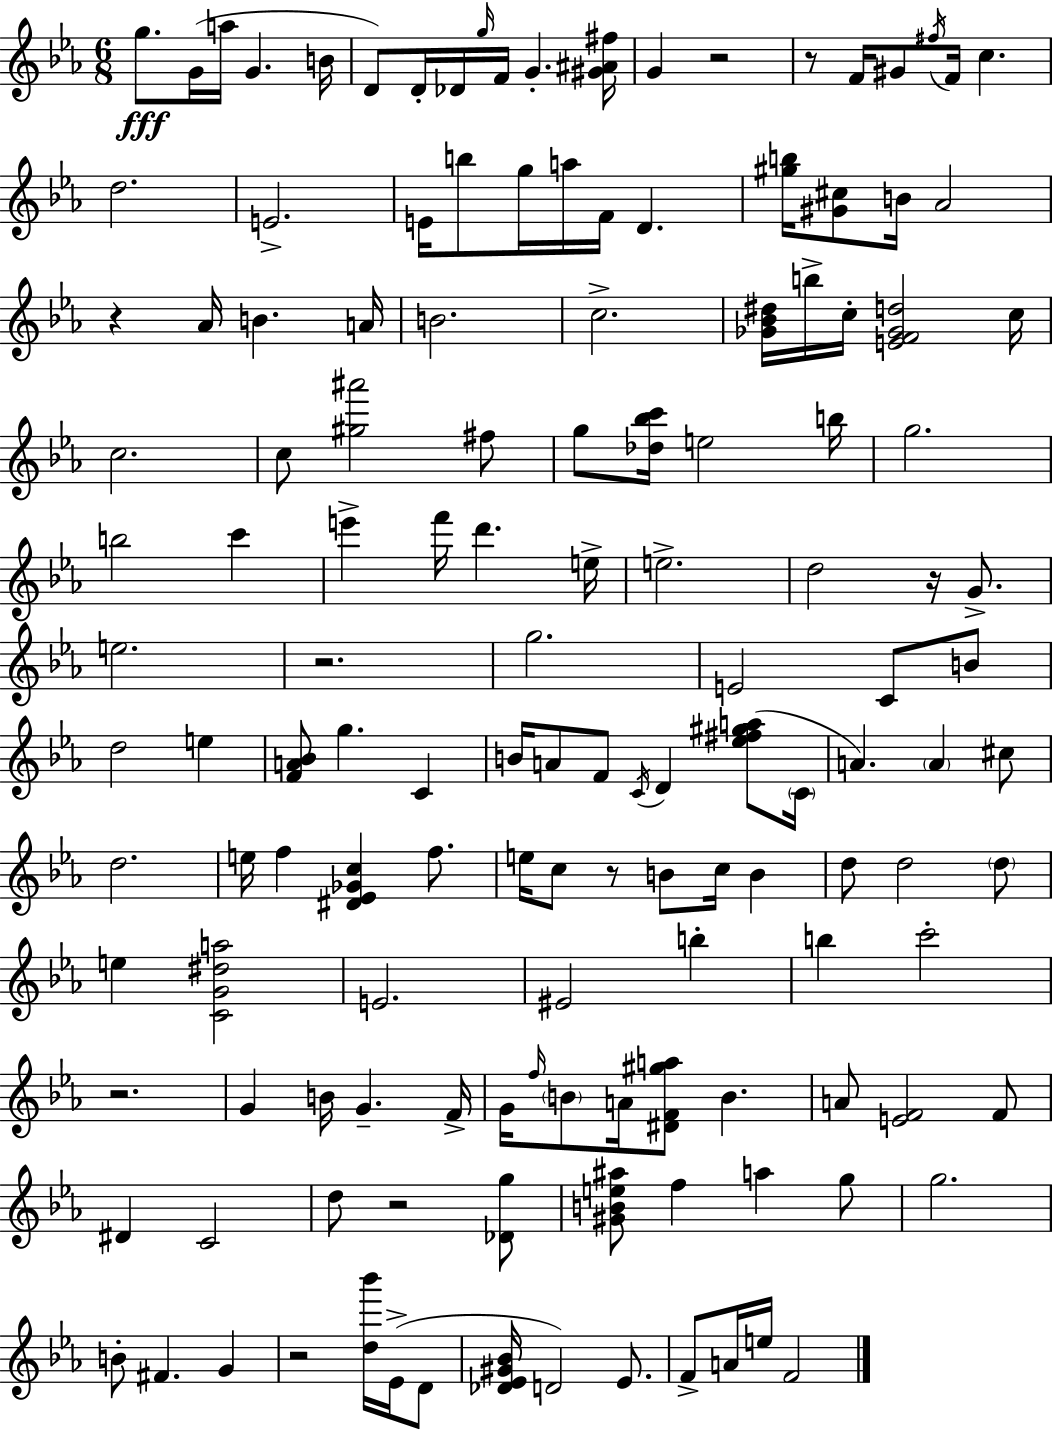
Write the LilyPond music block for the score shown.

{
  \clef treble
  \numericTimeSignature
  \time 6/8
  \key ees \major
  g''8.\fff g'16( a''16 g'4. b'16 | d'8) d'16-. des'16 \grace { g''16 } f'16 g'4.-. <gis' ais' fis''>16 | g'4 r2 | r8 f'16 gis'8 \acciaccatura { fis''16 } f'16 c''4. | \break d''2. | e'2.-> | e'16 b''8 g''16 a''16 f'16 d'4. | <gis'' b''>16 <gis' cis''>8 b'16 aes'2 | \break r4 aes'16 b'4. a'16 | b'2. | c''2.-> | <ges' bes' dis''>16 b''16-> c''16-. <e' f' ges' d''>2 c''16 | \break c''2. | c''8 <gis'' ais'''>2 fis''8 | g''8 <des'' bes'' c'''>16 e''2 b''16 | g''2. | \break b''2 c'''4 | e'''4-> f'''16 d'''4. e''16-> | e''2.-> | d''2 r16 g'8.-> | \break e''2. | r2. | g''2. | e'2 c'8 b'8 | \break d''2 e''4 | <f' a' bes'>8 g''4. c'4 | b'16 a'8 f'8 \acciaccatura { c'16 } d'4 <ees'' fis'' gis'' a''>8( \parenthesize c'16 | a'4.) \parenthesize a'4 cis''8 | \break d''2. | e''16 f''4 <dis' ees' ges' c''>4 f''8. | e''16 c''8 r8 b'8 c''16 b'4 | d''8 d''2 \parenthesize d''8 | \break e''4 <c' g' dis'' a''>2 | e'2. | eis'2 b''4-. | b''4 c'''2-. | \break r2. | g'4 b'16 g'4.-- f'16-> | g'16 \grace { f''16 } \parenthesize b'8 a'16 <dis' f' gis'' a''>8 b'4. | a'8 <e' f'>2 f'8 | \break dis'4 c'2 | d''8 r2 <des' g''>8 | <gis' b' e'' ais''>8 f''4 a''4 g''8 | g''2. | \break b'8-. fis'4. g'4 | r2 <d'' bes'''>16 ees'16->( d'8 | <des' ees' gis' bes'>16 d'2) ees'8. | f'8-> a'16 e''16 f'2 | \break \bar "|."
}